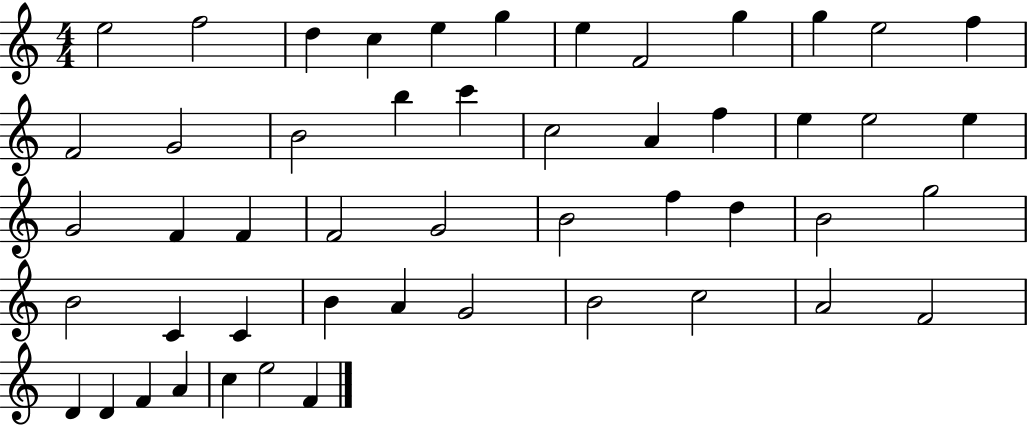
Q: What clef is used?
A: treble